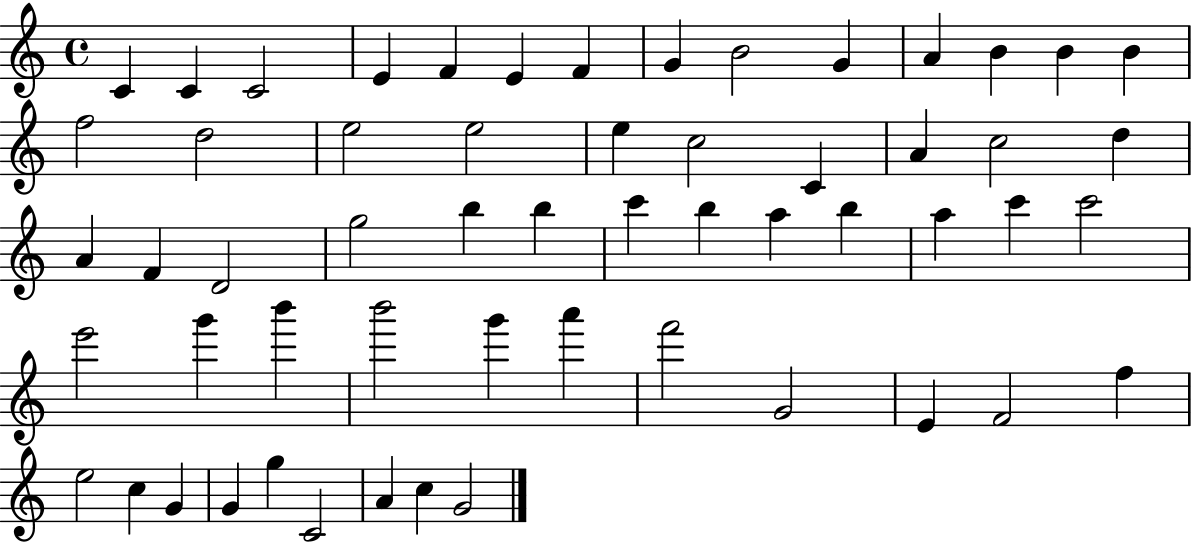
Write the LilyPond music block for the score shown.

{
  \clef treble
  \time 4/4
  \defaultTimeSignature
  \key c \major
  c'4 c'4 c'2 | e'4 f'4 e'4 f'4 | g'4 b'2 g'4 | a'4 b'4 b'4 b'4 | \break f''2 d''2 | e''2 e''2 | e''4 c''2 c'4 | a'4 c''2 d''4 | \break a'4 f'4 d'2 | g''2 b''4 b''4 | c'''4 b''4 a''4 b''4 | a''4 c'''4 c'''2 | \break e'''2 g'''4 b'''4 | b'''2 g'''4 a'''4 | f'''2 g'2 | e'4 f'2 f''4 | \break e''2 c''4 g'4 | g'4 g''4 c'2 | a'4 c''4 g'2 | \bar "|."
}